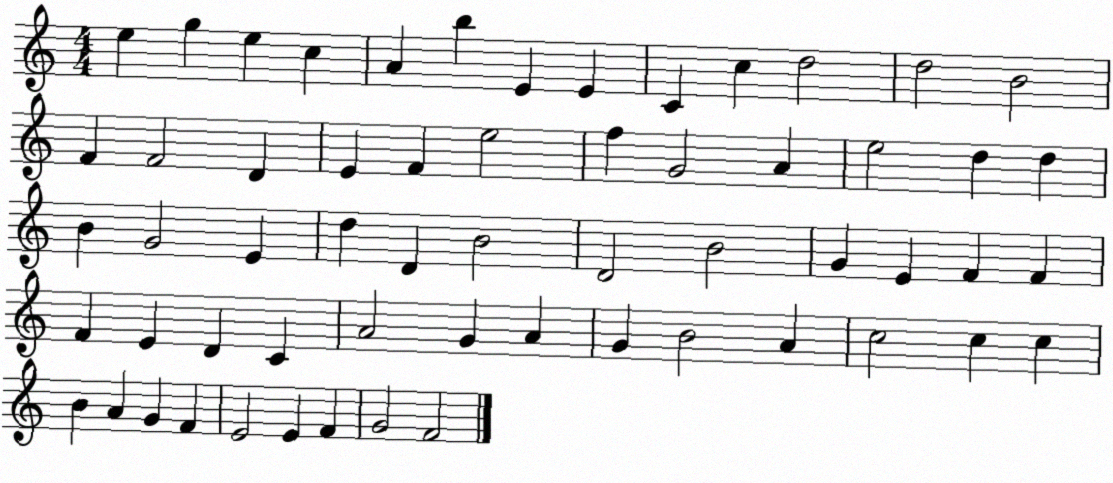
X:1
T:
M:4/4
L:1/8
K:C
e2 g2 e2 c2 | A2 b2 E2 E2 | C2 c2 d4 | d4 B4 |
F2 F4 D2 | E2 F2 e4 | f2 G4 A2 | e4 d2 d2 |
B2 G4 E2 | d2 D2 B4 | D4 B4 | G2 E2 F2 F2 |
F2 E2 D2 C2 | A4 G2 A2 | G2 B4 A2 | c4 c2 c2 |
B2 A2 G2 F2 | E4 E2 F2 | G4 F4 |]